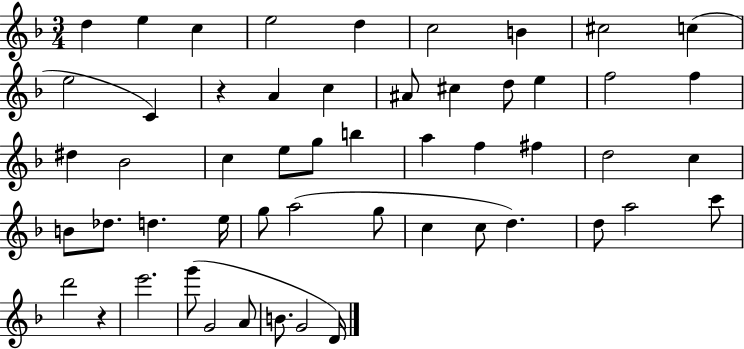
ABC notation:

X:1
T:
M:3/4
L:1/8
K:F
d2 e2 c2 | e4 d2 | c4 =B2 | ^c4 (=c2 |
e4 C2) | z2 A2 c2 | ^A ^c2 d e2 | f4 f2 |
^d2 B4 | c2 e g =b2 | a2 f2 ^f2 | d4 c2 |
=B _d3/2 =d3 e/2 | g (a4 g | c2 c d3) | d a4 c' |
d'4 z2 | e'6 | (g' G4 A | =B3/2 G4 D/2) |]